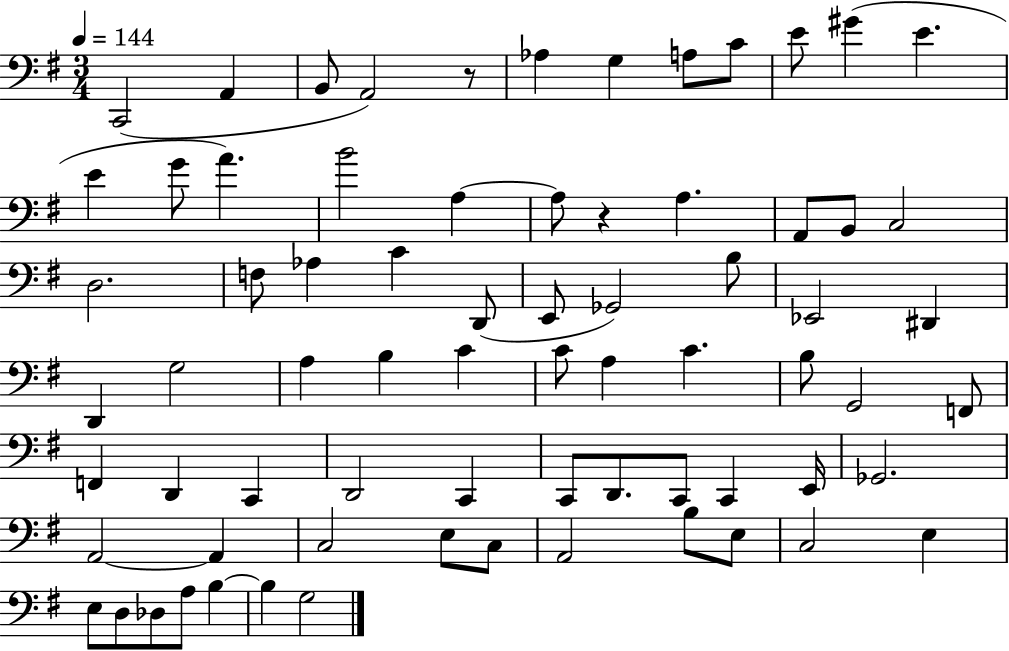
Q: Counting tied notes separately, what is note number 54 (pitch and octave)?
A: A2